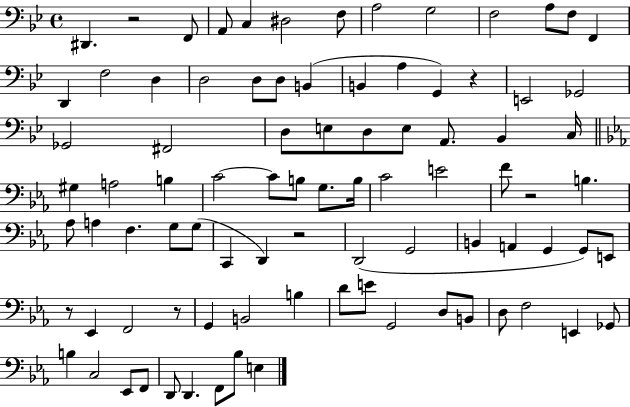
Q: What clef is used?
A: bass